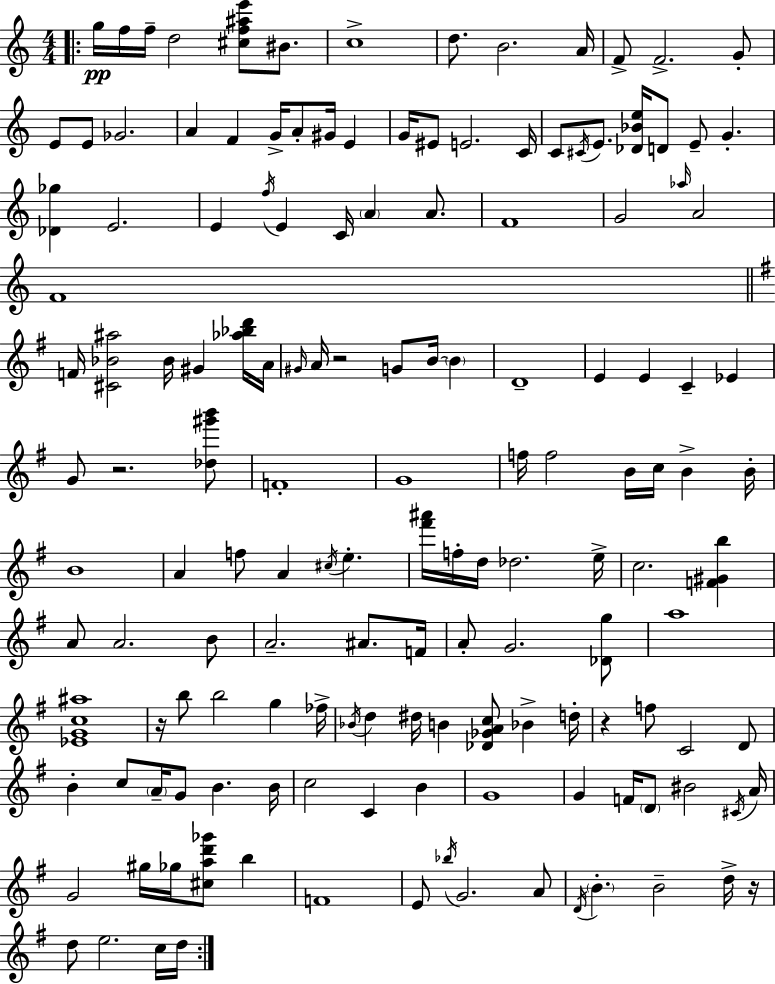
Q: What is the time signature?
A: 4/4